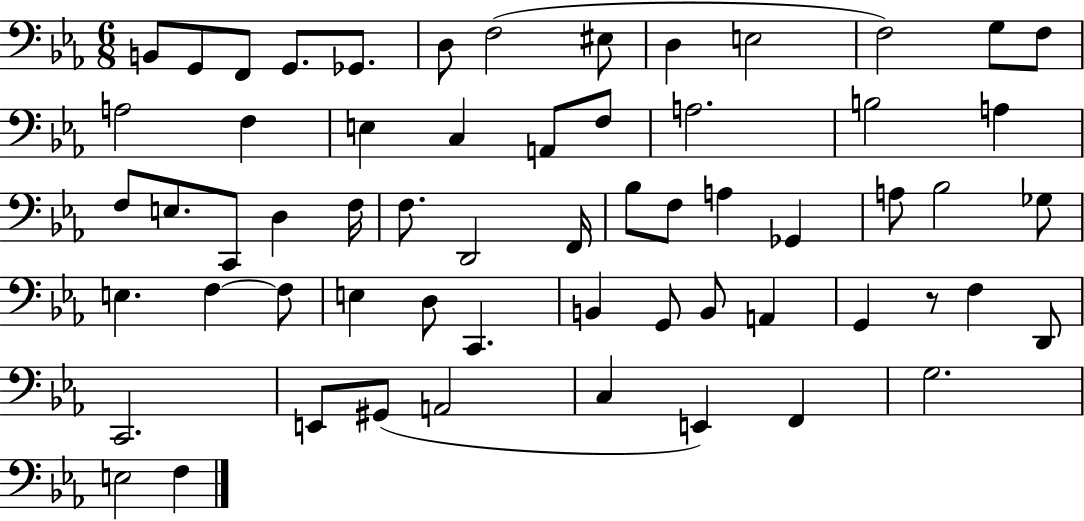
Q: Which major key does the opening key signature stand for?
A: Eb major